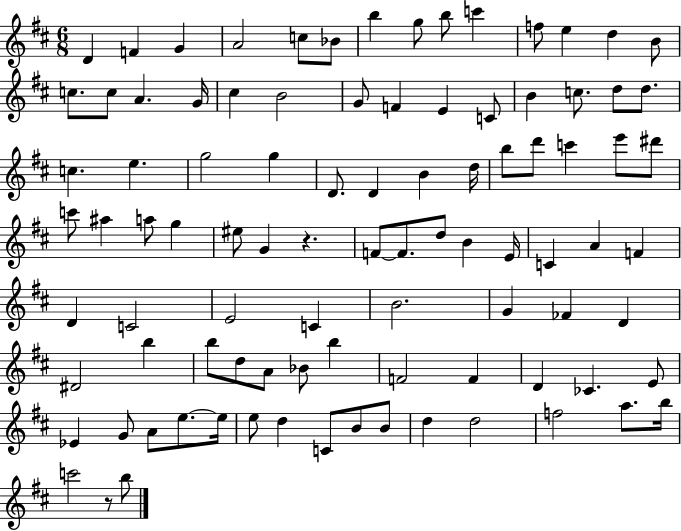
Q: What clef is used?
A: treble